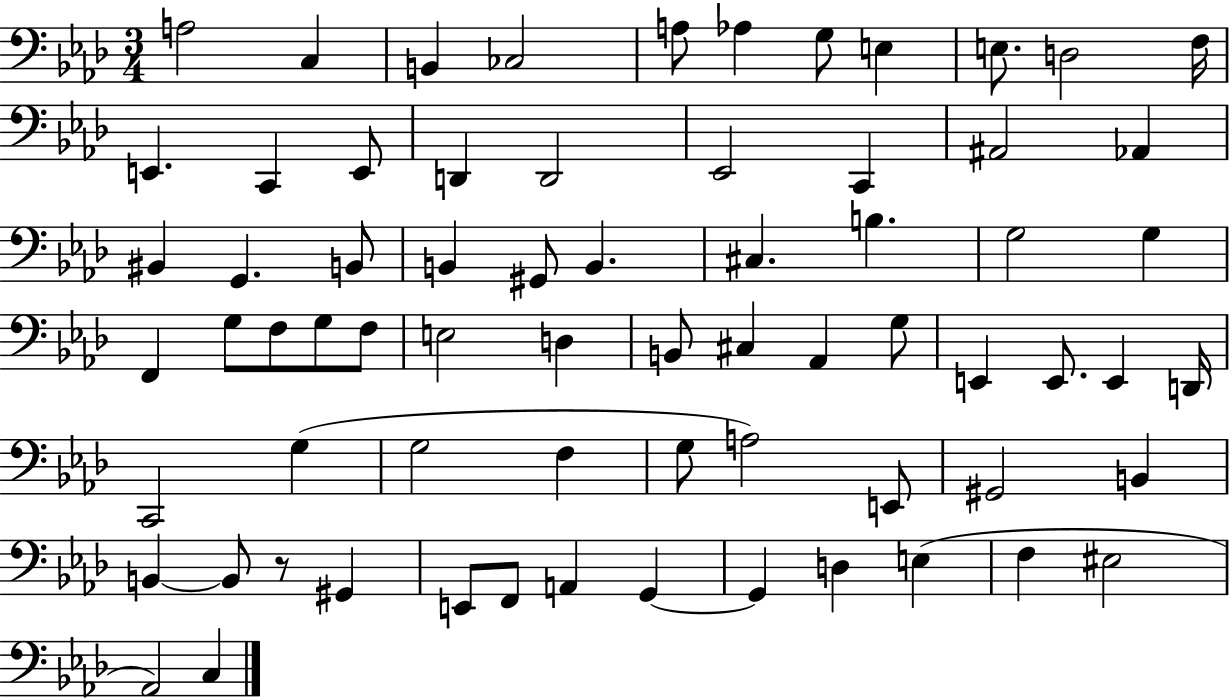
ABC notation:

X:1
T:
M:3/4
L:1/8
K:Ab clef=bass
=A,4 C,2 | =B,,2 _C,4 | =A, _A,2 G, =E,2 | =E,3/2 =D,4 F,/2 |
=E,,3 C,,2 =E,, | =D,,2 =D,,4 | E,,4 C,,2 | ^A,,4 _A,,2 |
^B,,2 G,,3 =B,, | =B,,2 ^G,, =B,,3 | ^C,3 =B,3 | G,4 G,2 |
F,,2 G, F, G, F, | =E,4 =D,2 | =B,, ^C,2 A,,2 G, | =E,,2 =E,,3/2 =E,,2 =D,,/2 |
C,,4 (G,2 | G,4 F,2 | G, =A,4) =E,, | ^G,,4 =B,,2 |
=B,,2- =B,, z ^G,,2 | =E,, F,, =A,,2 G,,2- | G,,2 =D,2 (=E,2 | F,2 ^E,4 |
A,,4) C,2 |]